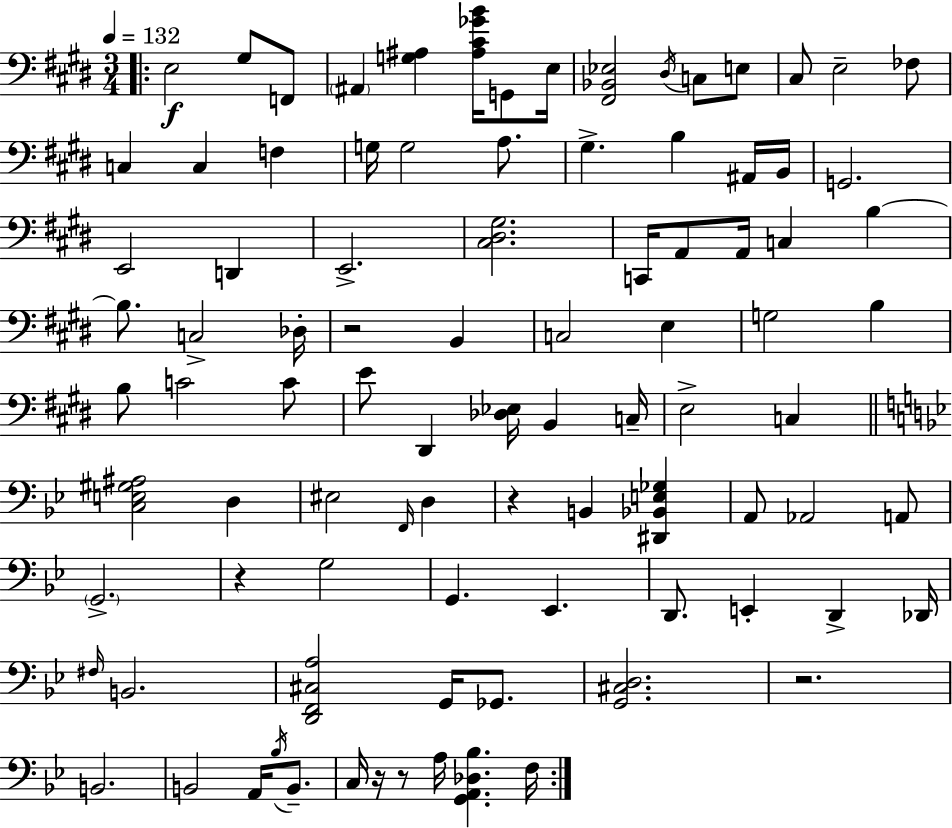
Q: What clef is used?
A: bass